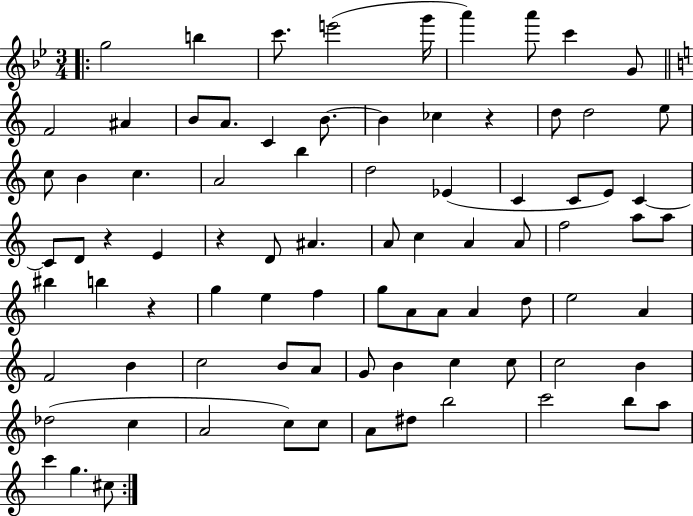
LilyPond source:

{
  \clef treble
  \numericTimeSignature
  \time 3/4
  \key bes \major
  \repeat volta 2 { \bar ".|:" g''2 b''4 | c'''8. e'''2( g'''16 | a'''4) a'''8 c'''4 g'8 | \bar "||" \break \key c \major f'2 ais'4 | b'8 a'8. c'4 b'8.~ | b'4 ces''4 r4 | d''8 d''2 e''8 | \break c''8 b'4 c''4. | a'2 b''4 | d''2 ees'4( | c'4 c'8 e'8) c'4~ | \break c'8 d'8 r4 e'4 | r4 d'8 ais'4. | a'8 c''4 a'4 a'8 | f''2 a''8 a''8 | \break bis''4 b''4 r4 | g''4 e''4 f''4 | g''8 a'8 a'8 a'4 d''8 | e''2 a'4 | \break f'2 b'4 | c''2 b'8 a'8 | g'8 b'4 c''4 c''8 | c''2 b'4 | \break des''2( c''4 | a'2 c''8) c''8 | a'8 dis''8 b''2 | c'''2 b''8 a''8 | \break c'''4 g''4. cis''8 | }
}